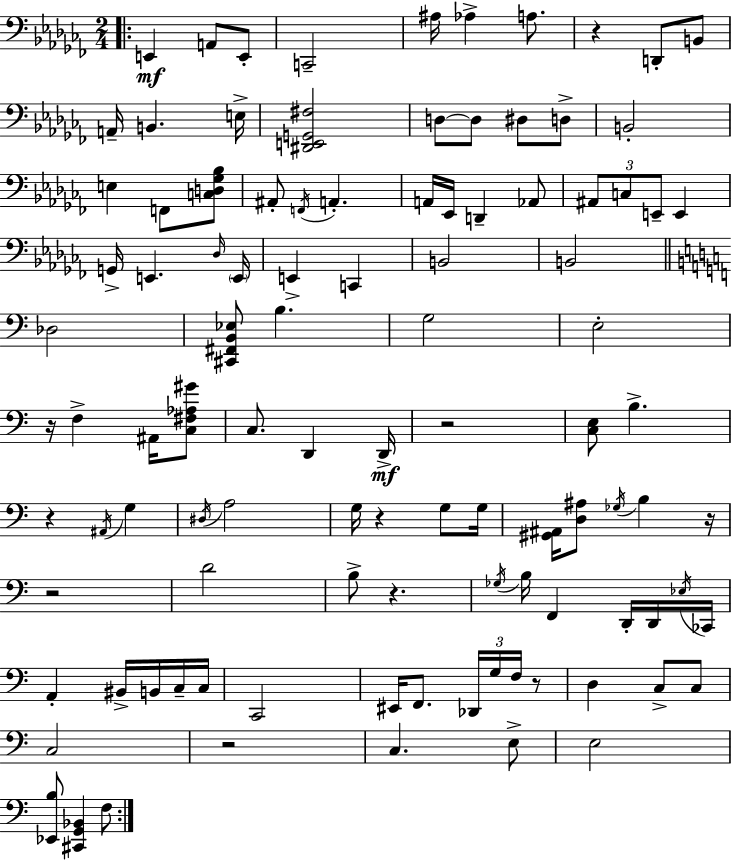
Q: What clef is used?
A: bass